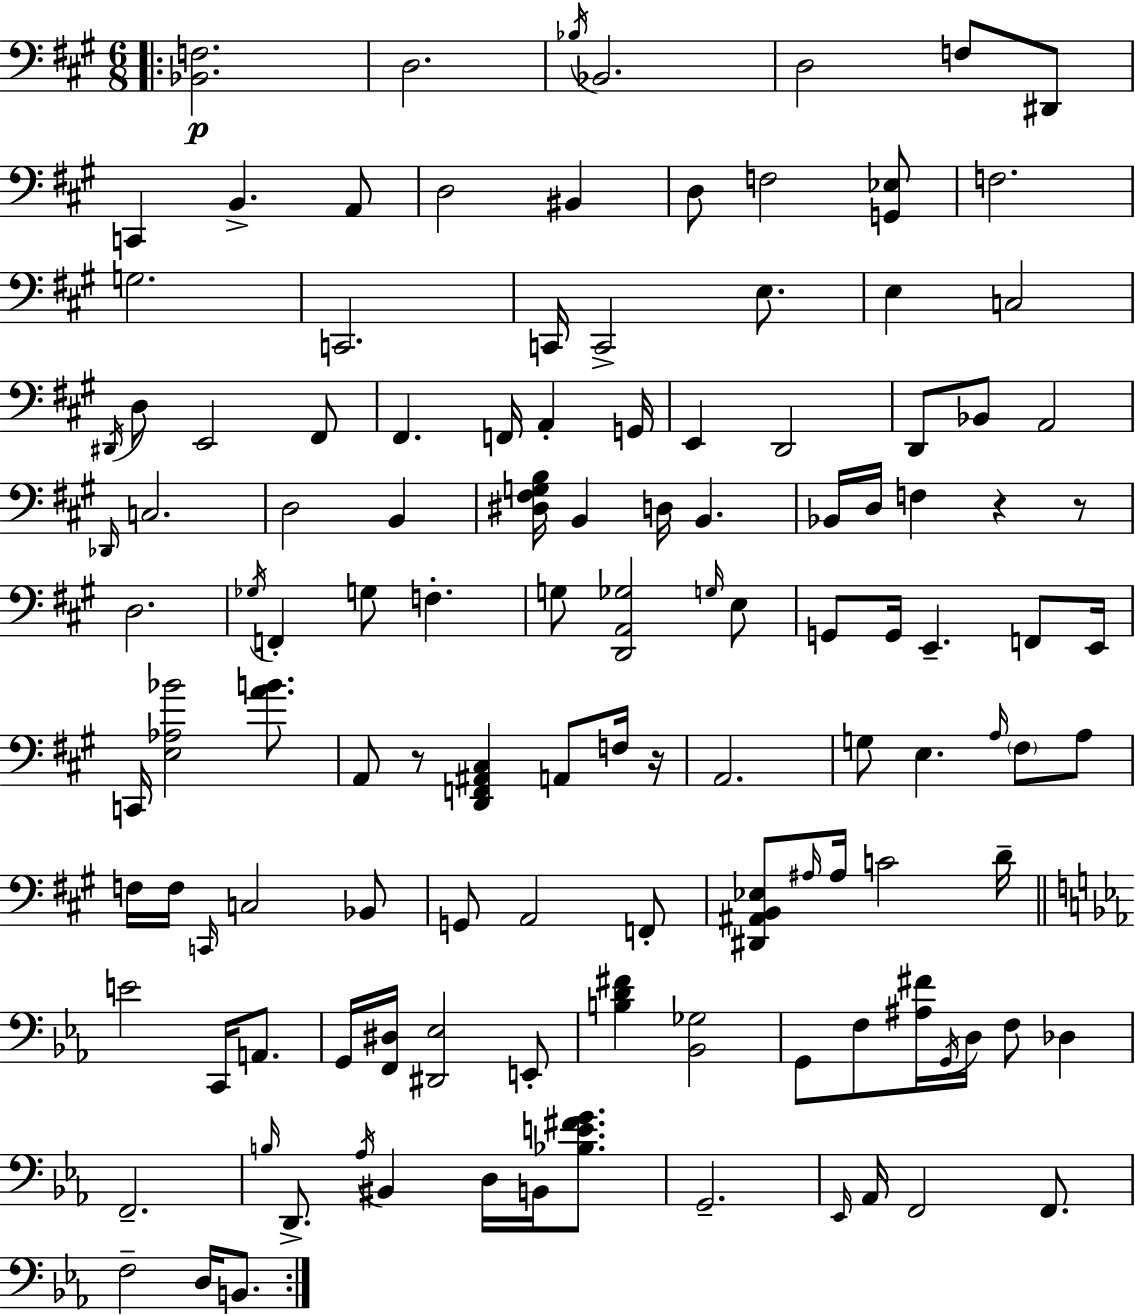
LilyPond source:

{
  \clef bass
  \numericTimeSignature
  \time 6/8
  \key a \major
  \repeat volta 2 { \bar ".|:" <bes, f>2.\p | d2. | \acciaccatura { bes16 } bes,2. | d2 f8 dis,8 | \break c,4 b,4.-> a,8 | d2 bis,4 | d8 f2 <g, ees>8 | f2. | \break g2. | c,2. | c,16 c,2-> e8. | e4 c2 | \break \acciaccatura { dis,16 } d8 e,2 fis,8 | fis,4. f,16 a,4-. g,16 | e,4 d,2 | d,8 bes,8 a,2 | \break \grace { des,16 } c2. | d2 b,4 | <dis fis g b>16 b,4 d16 b,4. | bes,16 d16 f4 r4 r8 | \break d2. | \acciaccatura { ges16 } f,4-. g8 f4.-. | g8 <d, a, ges>2 \grace { g16 } e8 | g,8 g,16 e,4.-- f,8 e,16 | \break c,16 <e aes bes'>2 <a' b'>8. | a,8 r8 <d, f, ais, cis>4 a,8 f16 r16 | a,2. | g8 e4. \grace { a16 } \parenthesize fis8 a8 | \break f16 f16 \grace { c,16 } c2 bes,8 | g,8 a,2 f,8-. | <dis, ais, b, ees>8 \grace { ais16 } ais16 c'2 d'16-- | \bar "||" \break \key c \minor e'2 c,16 a,8. | g,16 <f, dis>16 <dis, ees>2 e,8-. | <b d' fis'>4 <bes, ges>2 | g,8 f8 <ais fis'>16 \acciaccatura { g,16 } d16 f8 des4 | \break f,2.-- | \grace { b16 } d,8.-> \acciaccatura { aes16 } bis,4 d16 b,16 <bes e' fis' g'>8. | g,2.-- | \grace { ees,16 } aes,16 f,2 f,8. | \break f2-- d16 b,8. | }
}